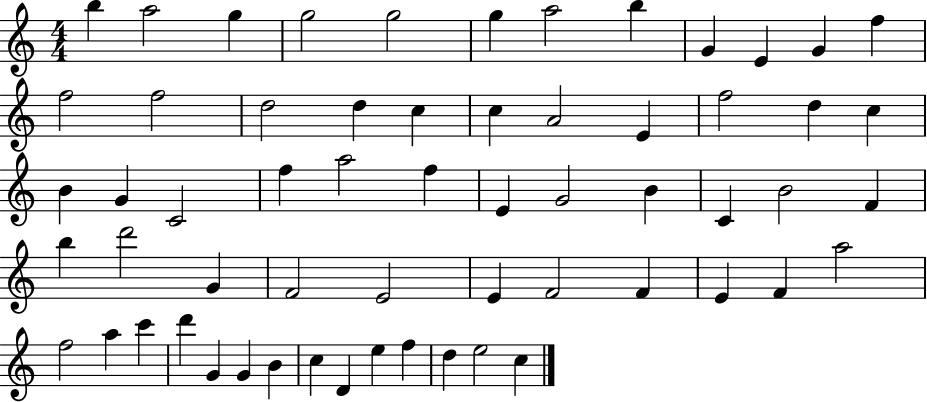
B5/q A5/h G5/q G5/h G5/h G5/q A5/h B5/q G4/q E4/q G4/q F5/q F5/h F5/h D5/h D5/q C5/q C5/q A4/h E4/q F5/h D5/q C5/q B4/q G4/q C4/h F5/q A5/h F5/q E4/q G4/h B4/q C4/q B4/h F4/q B5/q D6/h G4/q F4/h E4/h E4/q F4/h F4/q E4/q F4/q A5/h F5/h A5/q C6/q D6/q G4/q G4/q B4/q C5/q D4/q E5/q F5/q D5/q E5/h C5/q